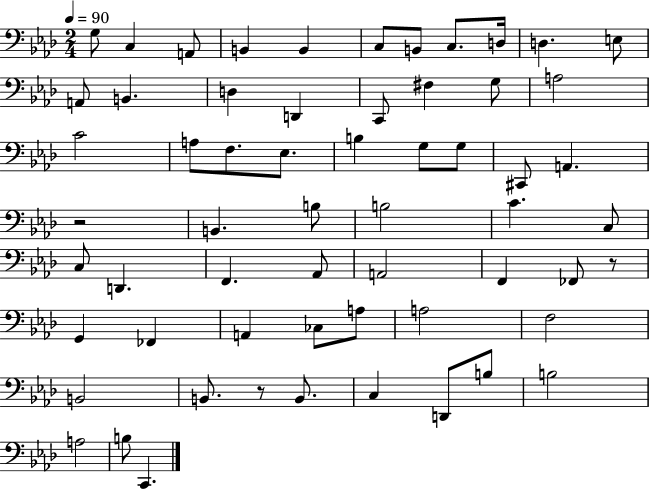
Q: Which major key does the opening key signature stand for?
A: Ab major